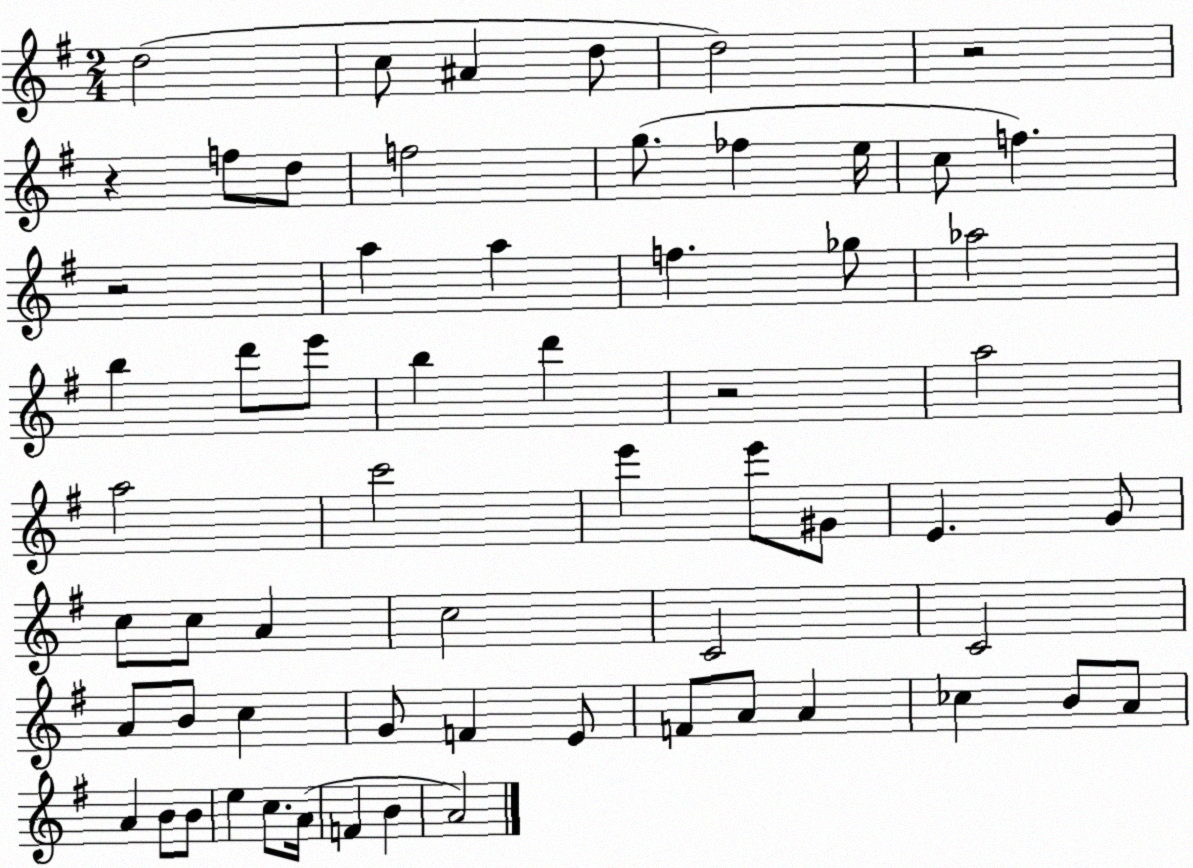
X:1
T:
M:2/4
L:1/8
K:G
(d4 | c ^A2 d | d4) | z4 |
z2 =f d | =f4 | (g3/2 _f2 e/2 | c =f3) |
z4 | a2 a2 | =f3 _g | _a4 |
b2 d' e' | b2 d'2 | z4 | a4 |
a4 | c'4 | e'2 e' ^G | E3 G |
c c A2 | c4 | C4 | C4 |
A B c2 | G =F2 E | =F A A2 | _c2 B A |
A2 B B | e2 c3/2 (A/2 | =F2 B2 | A4) |]